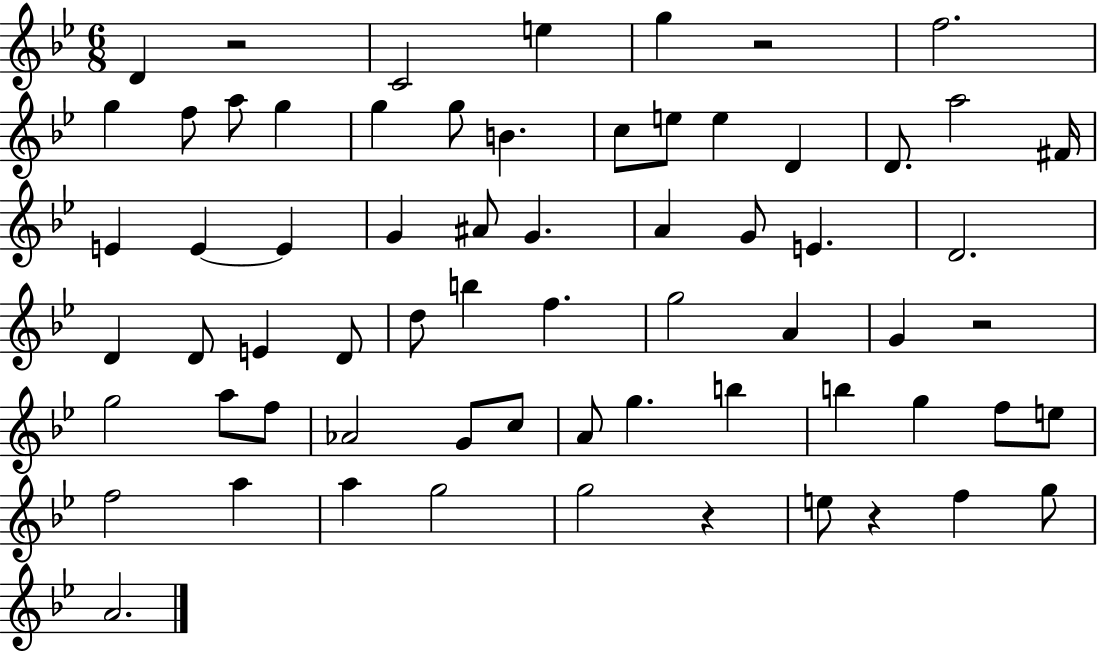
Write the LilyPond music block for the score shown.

{
  \clef treble
  \numericTimeSignature
  \time 6/8
  \key bes \major
  d'4 r2 | c'2 e''4 | g''4 r2 | f''2. | \break g''4 f''8 a''8 g''4 | g''4 g''8 b'4. | c''8 e''8 e''4 d'4 | d'8. a''2 fis'16 | \break e'4 e'4~ e'4 | g'4 ais'8 g'4. | a'4 g'8 e'4. | d'2. | \break d'4 d'8 e'4 d'8 | d''8 b''4 f''4. | g''2 a'4 | g'4 r2 | \break g''2 a''8 f''8 | aes'2 g'8 c''8 | a'8 g''4. b''4 | b''4 g''4 f''8 e''8 | \break f''2 a''4 | a''4 g''2 | g''2 r4 | e''8 r4 f''4 g''8 | \break a'2. | \bar "|."
}